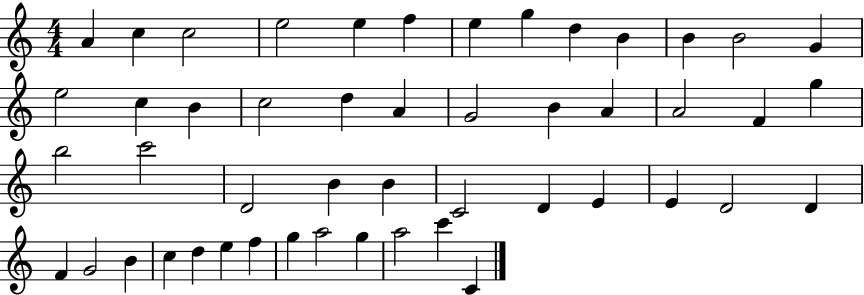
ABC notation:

X:1
T:
M:4/4
L:1/8
K:C
A2 c2 c4 | e4 e2 f2 | e2 g2 d2 B2 | B2 B4 G2 |
e4 c2 B2 | c4 d2 A2 | G4 B2 A2 | A4 F2 g2 |
b4 c'4 | D4 B2 B2 | C4 D2 E2 | E2 D4 D2 |
F2 G4 B2 | c2 d2 e2 f2 | g2 a4 g2 | a4 c'2 C2 |]